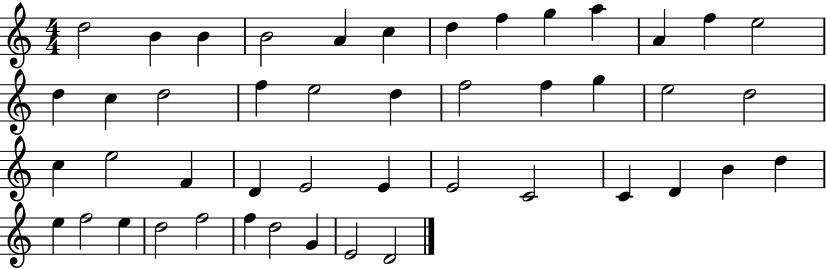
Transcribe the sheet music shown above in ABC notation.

X:1
T:
M:4/4
L:1/8
K:C
d4 B2 B2 | B4 A2 c2 | d2 f2 g2 a2 | A2 f2 e4 |
d2 c2 d4 | f2 e4 d2 | f4 f2 g2 | e4 d4 |
c2 e4 F2 | D2 E4 E2 | E4 C4 | C2 D2 B2 d2 |
e2 f4 e2 | d4 f4 | f2 d4 G2 | E4 D4 |]